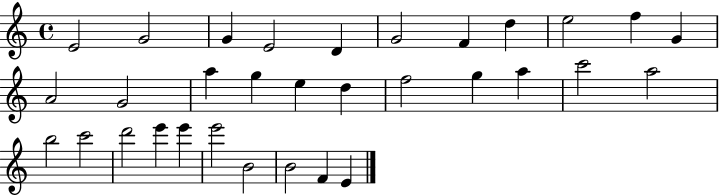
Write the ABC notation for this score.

X:1
T:
M:C
L:1/8
K:C
E4 G4 | G2 E4 D2 | G4 F2 d2 | e4 f2 G2 |
A4 G4 | a2 g2 e2 d2 | f4 g2 a2 | c'4 a4 |
b4 c'4 | d'4 e'2 e'2 | e'4 B4 | B4 F2 E2 |]